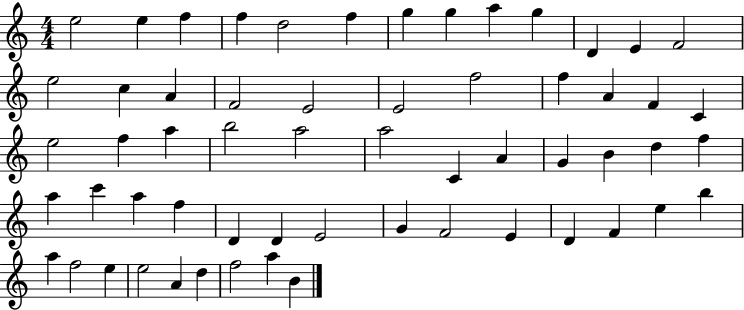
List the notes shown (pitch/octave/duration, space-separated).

E5/h E5/q F5/q F5/q D5/h F5/q G5/q G5/q A5/q G5/q D4/q E4/q F4/h E5/h C5/q A4/q F4/h E4/h E4/h F5/h F5/q A4/q F4/q C4/q E5/h F5/q A5/q B5/h A5/h A5/h C4/q A4/q G4/q B4/q D5/q F5/q A5/q C6/q A5/q F5/q D4/q D4/q E4/h G4/q F4/h E4/q D4/q F4/q E5/q B5/q A5/q F5/h E5/q E5/h A4/q D5/q F5/h A5/q B4/q